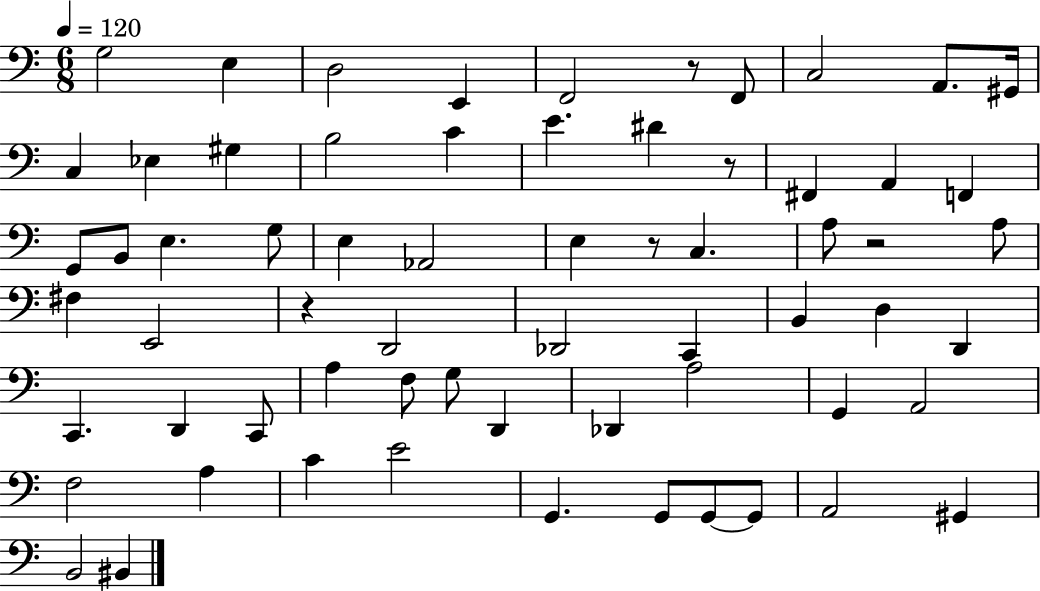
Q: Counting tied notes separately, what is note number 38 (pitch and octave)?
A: C2